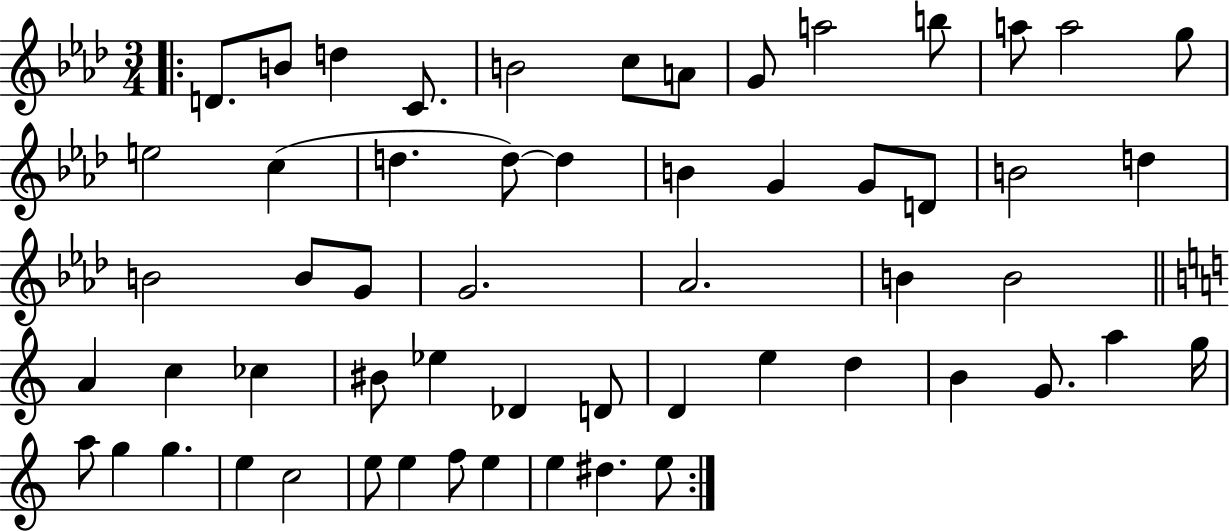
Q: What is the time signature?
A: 3/4